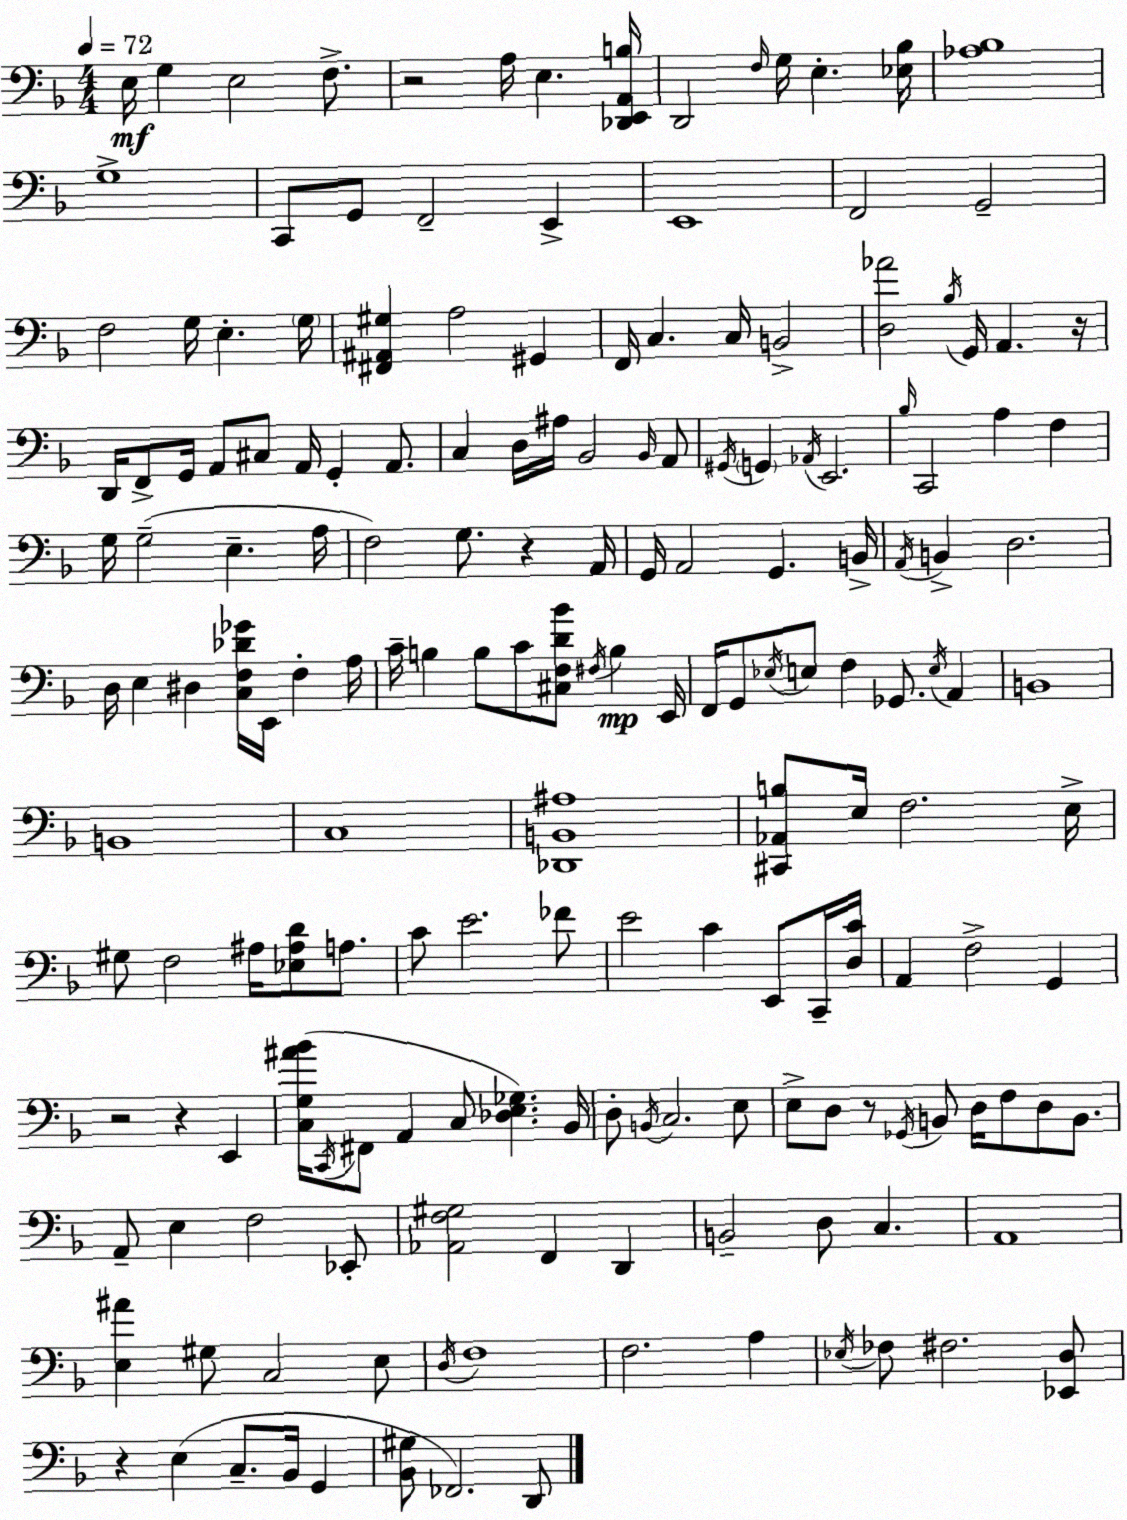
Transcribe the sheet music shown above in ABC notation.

X:1
T:
M:4/4
L:1/8
Q:1/4=72
K:Dm clef=bass
!mf!E,/2 G,2 E,4 !accent!F,3/2 | z4 A,/2 E,3 [_D,,E,,A,,=B,]/2 | D,,4 {F,/2} G,/2 .E,3 [_E,B,]/2 | [_A,B,]8 |
!accent!G,8 | C,, G,, !tenuto!F,,4 !accent!E,,2 | E,,8 | F,,4 !tenuto!G,,4 |
F,4 G,/2 .E,3 G,/2 | [^F,,^A,,^G,]2 =A,4 ^G,,2 | F,,/2 C,3 C,/2 !accent!=B,,4 | [D,_A]4 {/B,/2} G,,/2 =A,,3 z/2 |
D,,/2 !accent!F,, G,,/2 A,, ^C, A,,/2 .G,,2 A,,3/2 | C,2 D,/2 ^A,/2 B,,4 {B,,/2} =A,, | {/^G,,/2} =G,,2 {/_A,,/2} E,,6 | {B,/2} C,,4 A,2 F,2 |
G,/2 (!tenuto!G,4 !tenuto!E,3 A,/2 | F,4) G,3/2 z2 A,,/2 | G,,/2 A,,4 G,,3 !accent!=B,,/2 | {/A,,/2} !accent!=B,,2 D,6 |
D,/2 E,2 ^D,2 [C,F,_D_G]/2 E,,/2 .F,2 A,/2 | !tenuto!C/2 =B,2 =B, C [^C,F,D_B] {/^F,/2} !mp!=B,2 E,,/2 | F,,/2 G,, {/_E,/2} =E, F,2 _G,,3/2 {/=E,/2} A,,2 | =B,,8 |
=B,,8 | C,8 | [_D,,=B,,^A,]8 | [^C,,_A,,=B,] E,/2 F,6 !accent!E,/2 |
^G, F,4 ^A,/2 [_E,^A,D] =A,3/2 | C E6 _F | E4 C2 E,, !tenuto!C,,/2 [D,C]/2 | A,,2 !accent!F,4 G,,2 |
z4 z2 E,,2 | ([C,G,^AB]/2 {/C,,/2} ^F,, =A,,2 C, [_D,E,_G,]3) B,,/2 | .D, {/=B,,/2} C,6 E, | !accent!E, D, z {/_G,,/2} =B,, D,/2 F, D, =B,,3/2 |
!tenuto!A,, E,2 F,4 ._E,, | [_A,,F,^G,]4 F,,2 D,,2 | !tenuto!=B,,4 D, C,3 | A,,8 |
[E,^A]2 ^G, C,4 E, | {/D,/2} F,8 | F,6 A,2 | {/_E,/2} _F, ^F,6 [_E,,D,] |
z2 (E,2 !tenuto!C,3/2 B,,/2 G,,2 | [B,,^G,] _F,,6) D,, |]